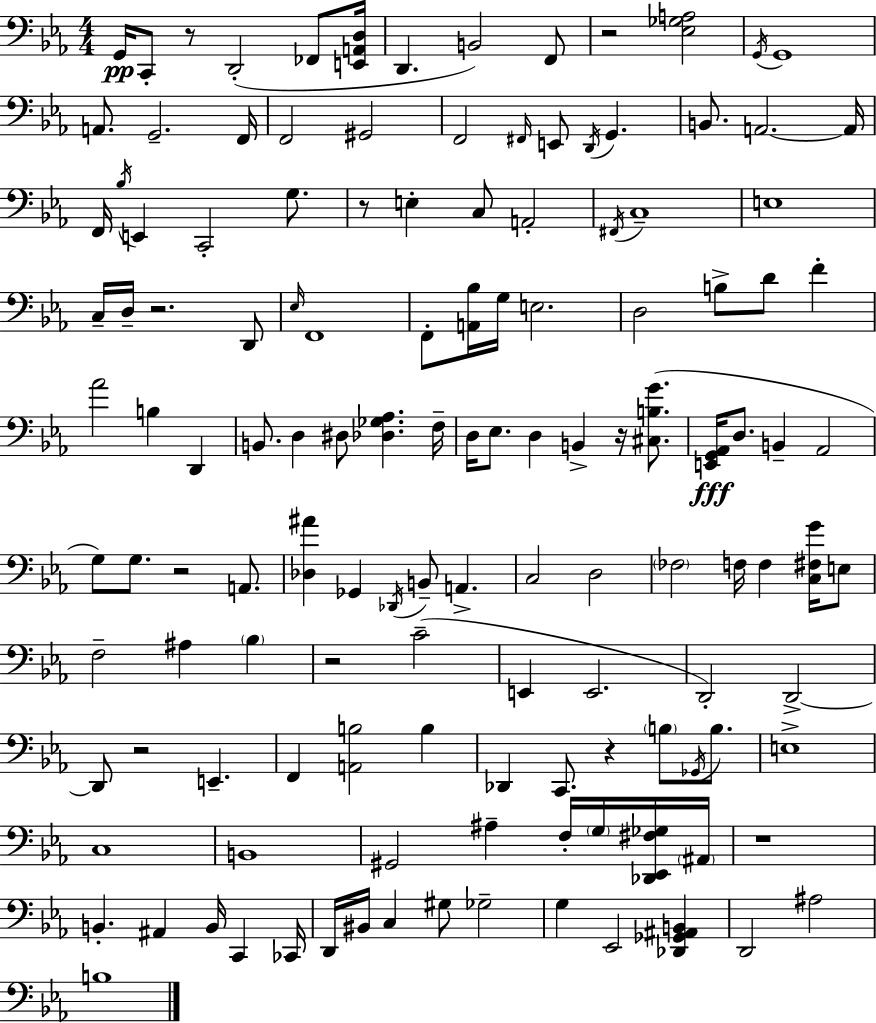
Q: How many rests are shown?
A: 10